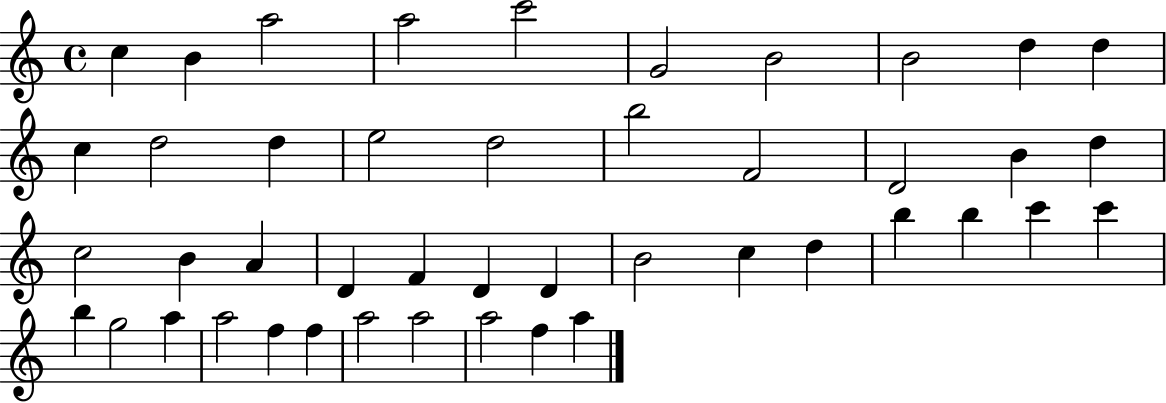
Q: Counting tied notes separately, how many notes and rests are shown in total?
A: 45